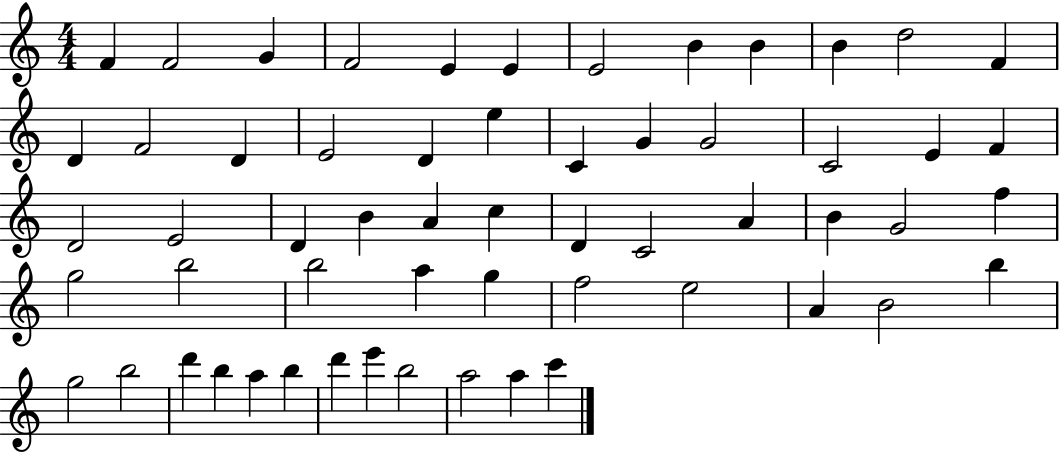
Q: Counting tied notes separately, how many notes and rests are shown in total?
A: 58